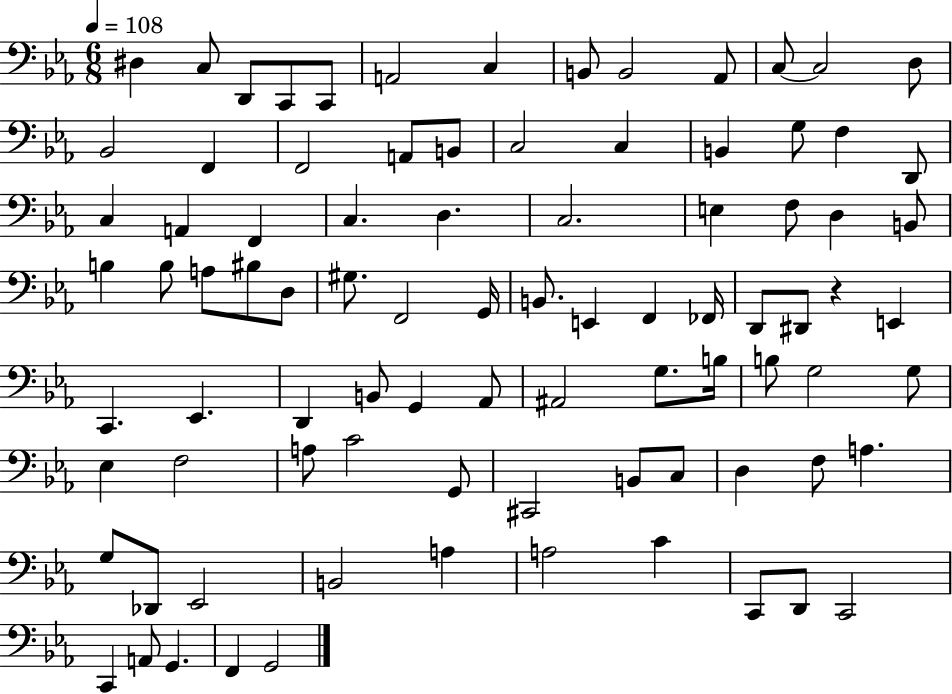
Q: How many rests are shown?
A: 1